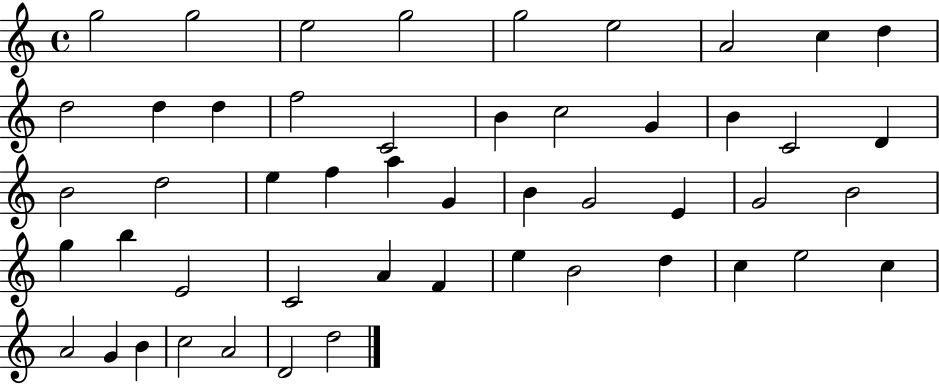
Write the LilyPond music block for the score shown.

{
  \clef treble
  \time 4/4
  \defaultTimeSignature
  \key c \major
  g''2 g''2 | e''2 g''2 | g''2 e''2 | a'2 c''4 d''4 | \break d''2 d''4 d''4 | f''2 c'2 | b'4 c''2 g'4 | b'4 c'2 d'4 | \break b'2 d''2 | e''4 f''4 a''4 g'4 | b'4 g'2 e'4 | g'2 b'2 | \break g''4 b''4 e'2 | c'2 a'4 f'4 | e''4 b'2 d''4 | c''4 e''2 c''4 | \break a'2 g'4 b'4 | c''2 a'2 | d'2 d''2 | \bar "|."
}